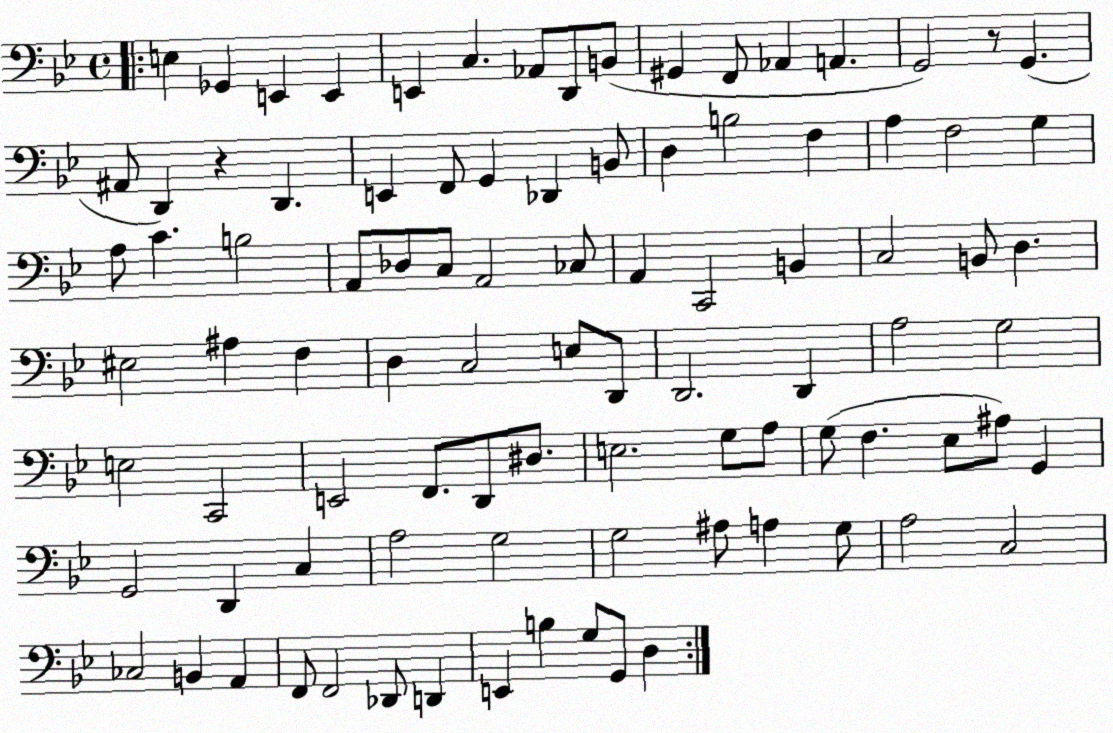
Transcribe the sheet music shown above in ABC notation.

X:1
T:
M:C
L:1/8
K:Bb clef=bass
|: =E,2 _G,,2 =E,,2 =E,,2 | =E,,2 C,3 _A,, D,, (=B,, | ^G,,2 F,, _A,,2 =A,,3 | G,,4) z (G,,3 |
^A,, D,,2) z2 D,,3 | =E,,2 F,, G,,2 _D,,2 =B,, | D,2 =B,4 F,2 | A,2 F,4 G,2 |
A, C3 =B,4 | A,, _D, C, A,,4 _C, | A,,2 C,,4 =B,,2 | C,4 =B,, D,3 |
^E,4 ^A,2 F,2 | D,2 C,4 =E, D,, | D,,6 D,,2 | A,4 G,4 |
=E,4 C,,4 | =E,,4 F,,3/2 D,, ^D,3/2 | =E,6 G, A, | (G, F,3 E, ^A,) G,,2 |
G,,4 D,,2 C,2 | A,4 G,4 | G,4 ^A, =A,2 G, | A,4 C,4 |
_C,4 =B,,2 A,,2 | F,, F,,4 _D,, =D,,2 | =E,,2 =B,2 G, G,, D,2 :|